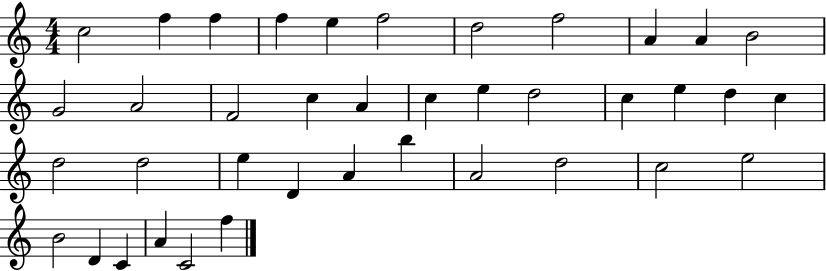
{
  \clef treble
  \numericTimeSignature
  \time 4/4
  \key c \major
  c''2 f''4 f''4 | f''4 e''4 f''2 | d''2 f''2 | a'4 a'4 b'2 | \break g'2 a'2 | f'2 c''4 a'4 | c''4 e''4 d''2 | c''4 e''4 d''4 c''4 | \break d''2 d''2 | e''4 d'4 a'4 b''4 | a'2 d''2 | c''2 e''2 | \break b'2 d'4 c'4 | a'4 c'2 f''4 | \bar "|."
}